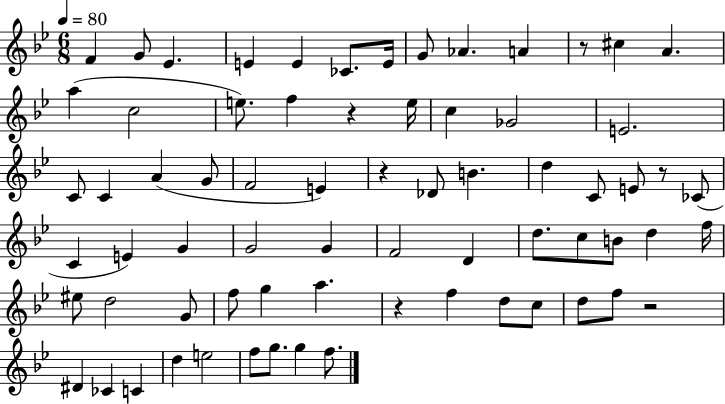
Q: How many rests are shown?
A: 6